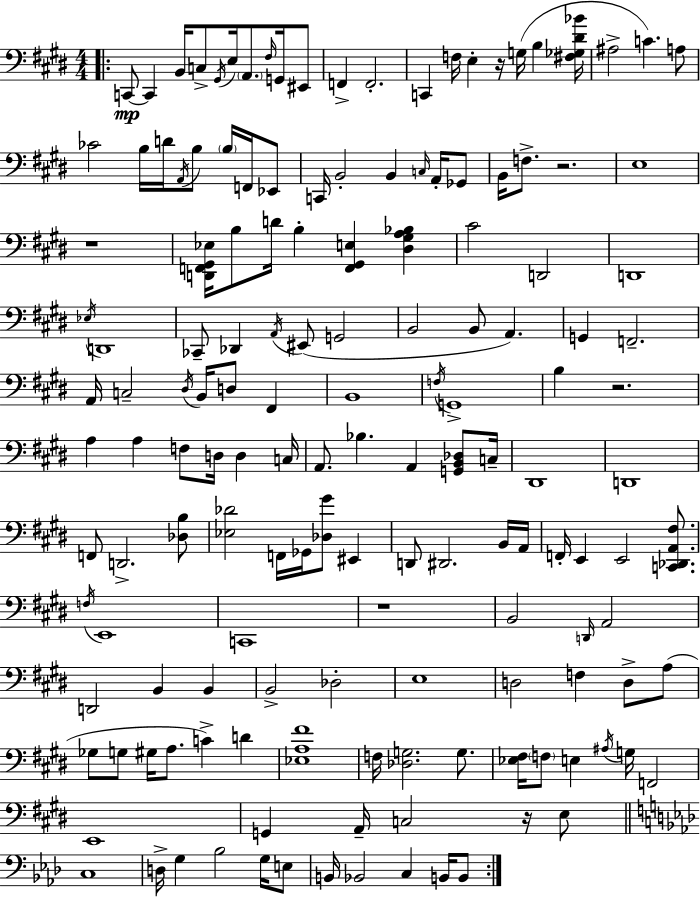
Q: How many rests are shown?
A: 6